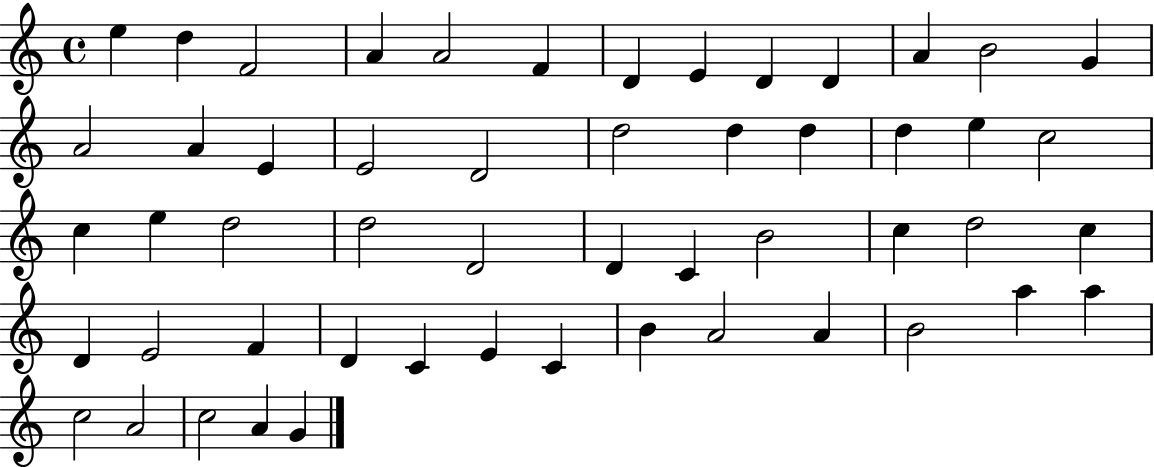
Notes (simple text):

E5/q D5/q F4/h A4/q A4/h F4/q D4/q E4/q D4/q D4/q A4/q B4/h G4/q A4/h A4/q E4/q E4/h D4/h D5/h D5/q D5/q D5/q E5/q C5/h C5/q E5/q D5/h D5/h D4/h D4/q C4/q B4/h C5/q D5/h C5/q D4/q E4/h F4/q D4/q C4/q E4/q C4/q B4/q A4/h A4/q B4/h A5/q A5/q C5/h A4/h C5/h A4/q G4/q